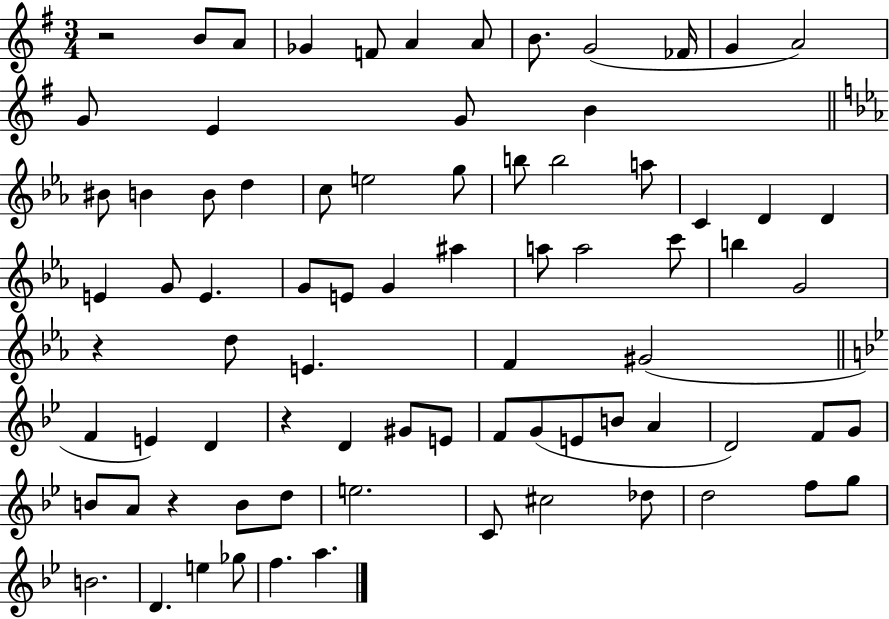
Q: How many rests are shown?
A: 4